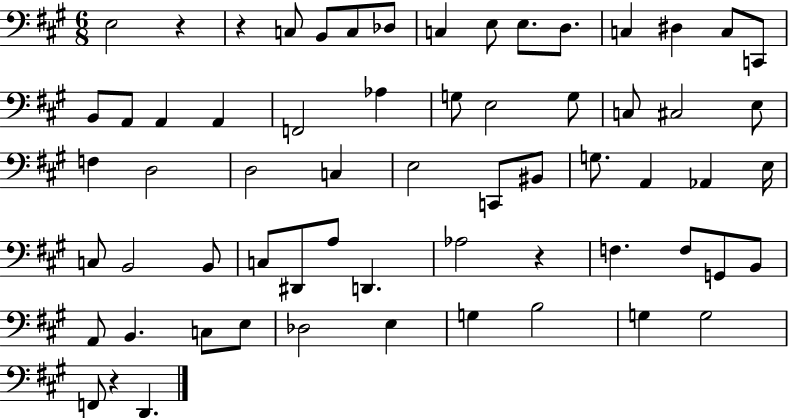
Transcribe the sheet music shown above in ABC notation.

X:1
T:
M:6/8
L:1/8
K:A clef=bass
E,4 z2 | z2 =C, B,, =C, _D, | =C,2 E, E,3/2 D,3/2 | =C,2 ^D,2 =C, =C,, |
B,, A,, A,,2 A,,2 | =F,,4 _A,2 | =G, E,4 =G, | =C, ^C,4 E, |
=F,2 D,4 | D,4 =C,2 | E,4 =C,, ^B,, | =G,3/2 A,,2 _A,,2 E,/2 |
=C, B,,4 B,, | =C, ^D,, A, =D,,3 | _A,4 z2 | =F,3 =F, =G,, B,, |
A,, B,,3 =C, E, | _D,4 E,2 | =G,2 B,4 | =G,2 =G,4 |
=F,, z2 D,,3 |]